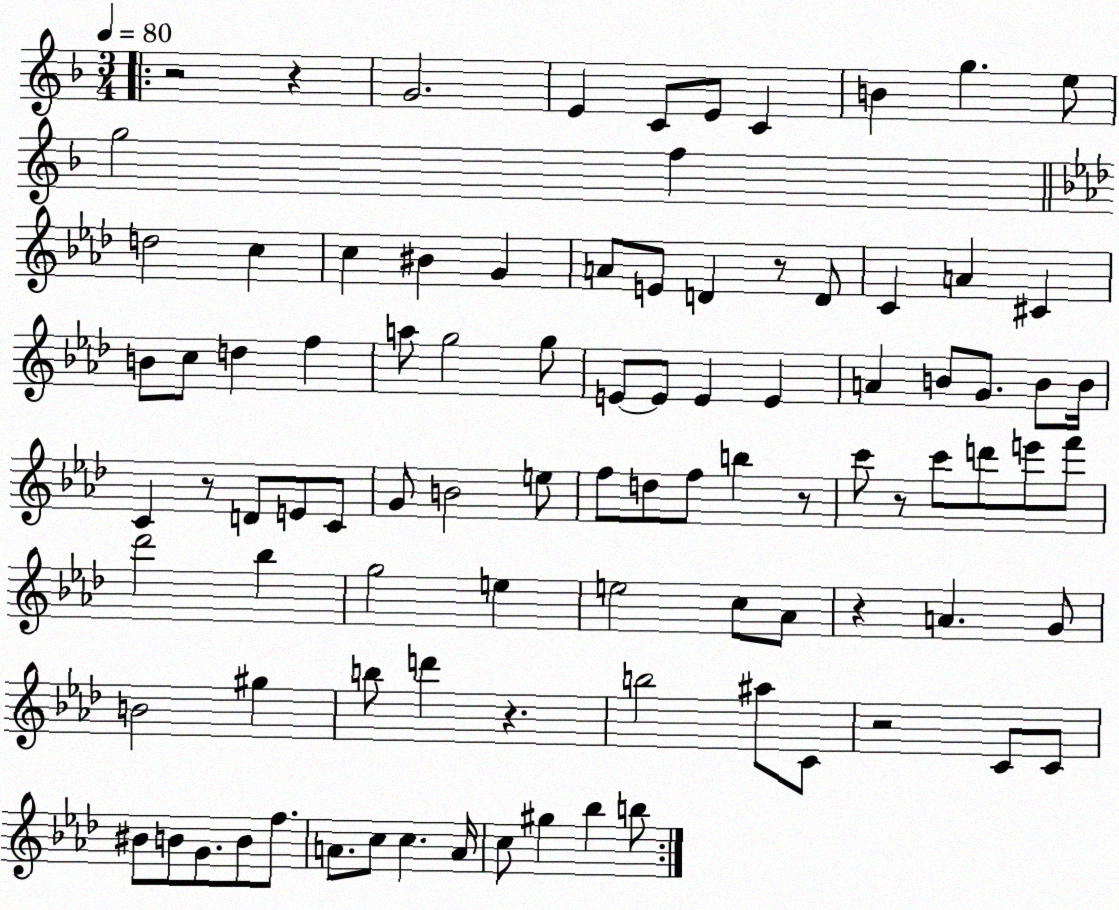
X:1
T:
M:3/4
L:1/8
Q:1/4=80
K:F
|: z4 z2 | G6 | E2 C E C2 | =B2 g3 e |
g4 f2 ||
K:Ab
=d4 c2 | c2 ^B2 G2 | =A =E =D2 z =D | C2 =A2 ^C2 |
=B c =d2 f2 | =a g4 g | =E- =E =E2 =E2 | =A2 =B G3/2 =B =B/2 |
C2 z =D =E C | G =B4 =e | f =d f =b2 z | c' z c' =d' =e' f' |
d'4 b2 | g4 =e2 | =e4 c A | z2 =A3 G |
=B4 ^g2 | =b =d'2 z3 | =b4 ^a C | z4 C C |
^B =B G3/2 =B f3/2 | =A3/2 c c3 =A/2 | c ^g2 b2 =b :|